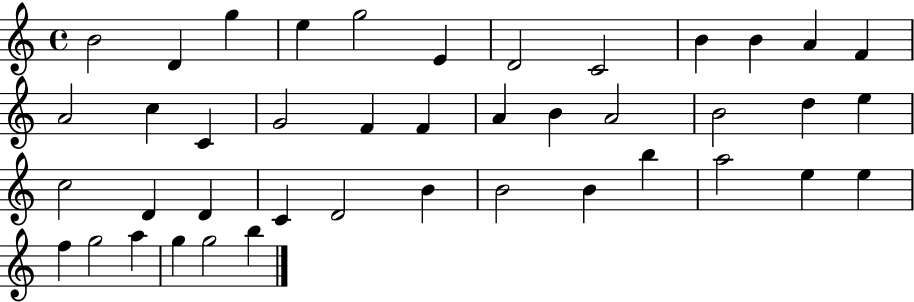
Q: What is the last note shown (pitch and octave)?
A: B5